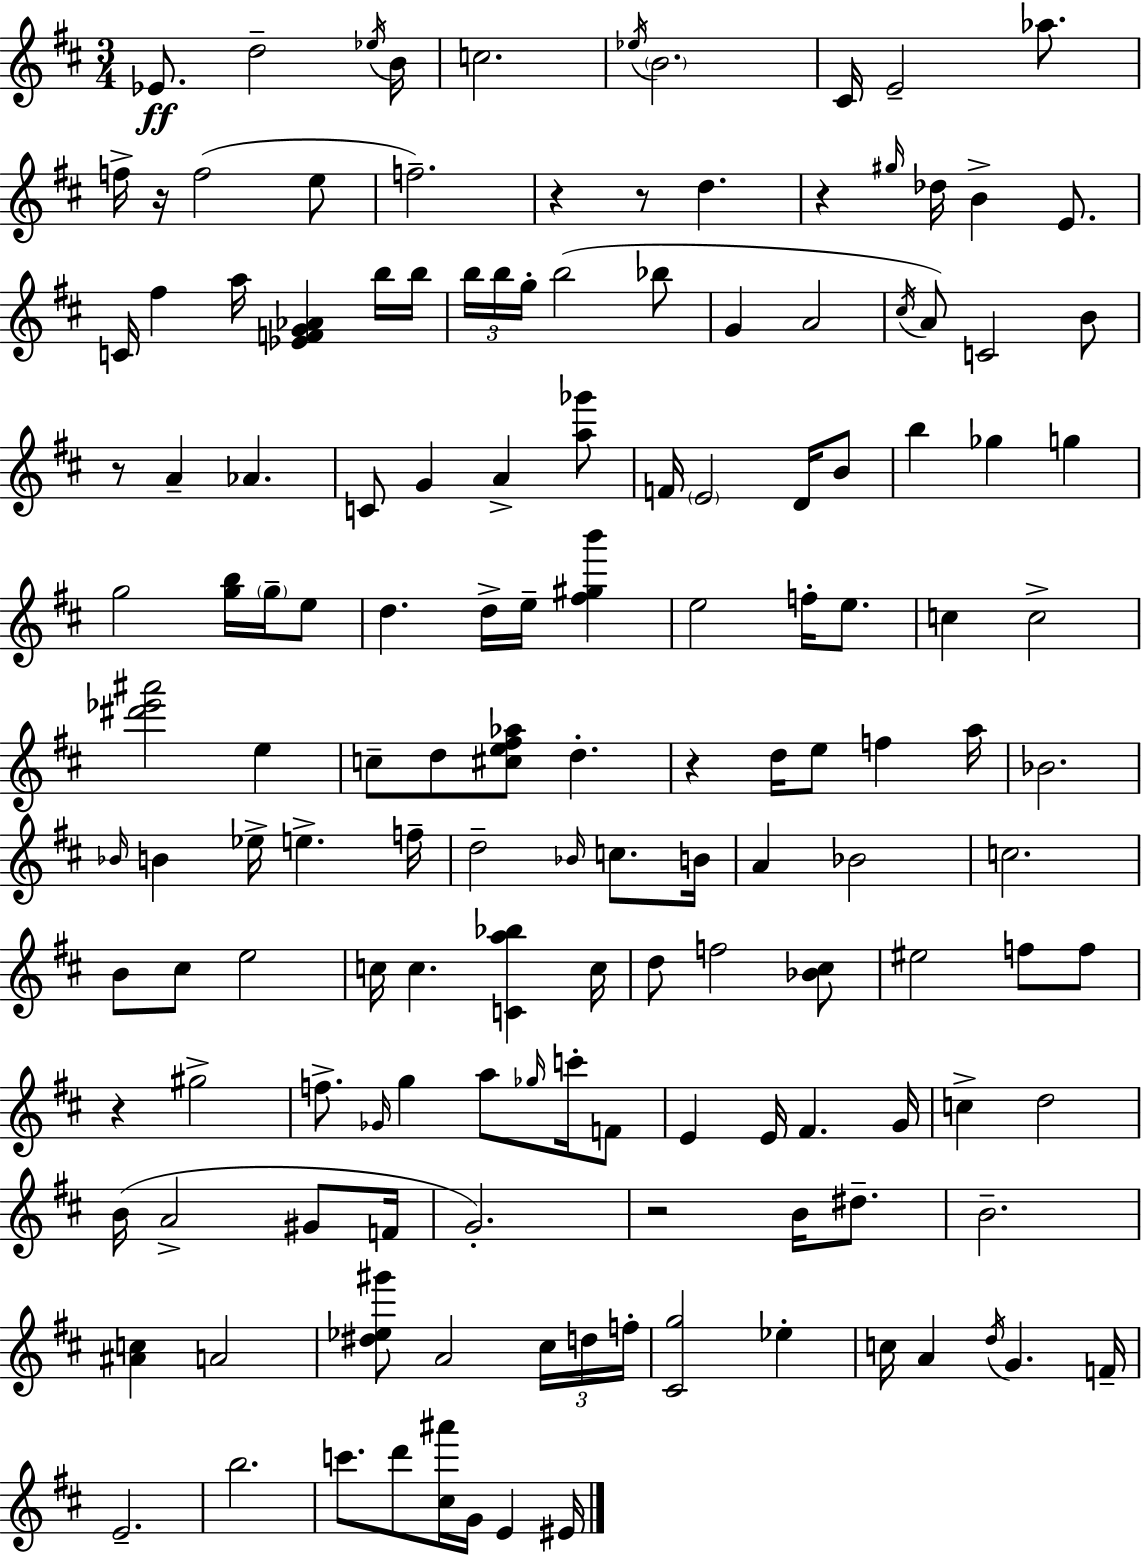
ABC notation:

X:1
T:
M:3/4
L:1/8
K:D
!ff!_E3/2 !tenuto!d4 {/_e/2} B/2 | =c6 | {/_e/2} B6 | C/2 !tenuto!E4 _a3/2 |
!accent!=f/2 z/2 (=f4 e | !tenuto!=f6) | z2 z d3 | z2 {^g/2} _d/2 !accent!B2 E3/2 |
=C/2 f2 a/2 [_E=FG_A]2 b/2 b/2 | (3b/2 b/2 .g/2 (b4 _b | G2 A4 | {/c/2} A) =C4 B |
z !tenuto!A2 _A3 | =C G2 !accent!A2 [a_g'] | =F/2 E4 D/2 B | b2 _g2 =g2 |
g4 [gb]/2 !tenuto!g/2 e | d3 !accent!d/2 !tenuto!e/2 [f^gb']2 | e4 .=f/2 e3/2 | =c2 !accent!=c4 |
[^d'_e'^a']4 =e2 | !tenuto!=c d [^cef_a] .d3 | z2 d/2 e =f2 a/2 | _B6 |
{_B/2} =B2 !accent!_e/2 !accent!=e3 !tenuto!=f/2 | !tenuto!d4 {_B/2} =c3/2 =B/2 | A2 _B4 | =c6 |
B c e4 | =c/2 =c3 [=Ca_b]2 =c/2 | d =f4 [_Bc] | ^e4 =f =f |
z2 !accent!^g4 | !accent!=f3/2 {_G/2} =g2 a {_g/2} .=c'/2 =F | E2 E/2 F3 G/2 | !accent!=c2 d4 |
(B/2 !accent!A4 ^G =F/2 | .G6) | z4 B/2 !tenuto!^d3/2 | !tenuto!B6 |
[^A=c]2 =A4 | [^d_e^g'] A4 (3c/2 =d/2 .=f/2 | [Cg]4 ._e2 | =c/2 A2 {/d/2} G3 !tenuto!=F/2 |
!tenuto!E6 | b6 | =c'3/2 d' [^c^a']/2 G/2 E2 ^E/2 |]